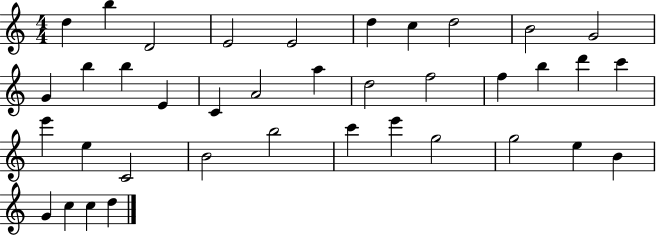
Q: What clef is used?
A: treble